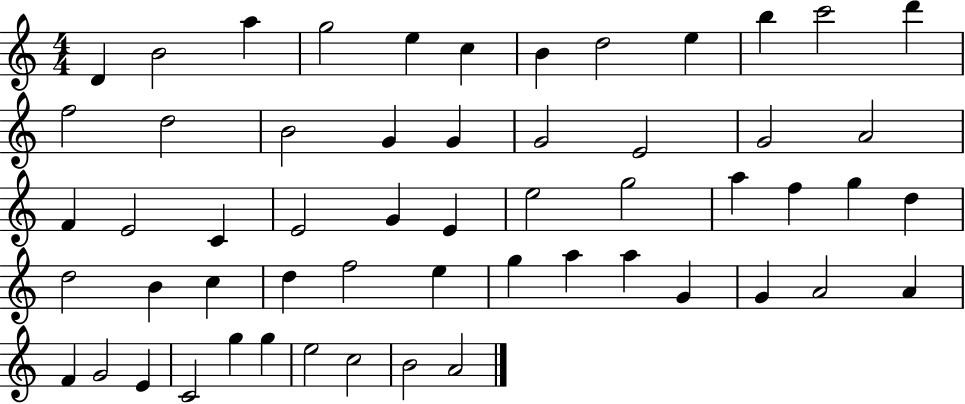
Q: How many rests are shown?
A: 0